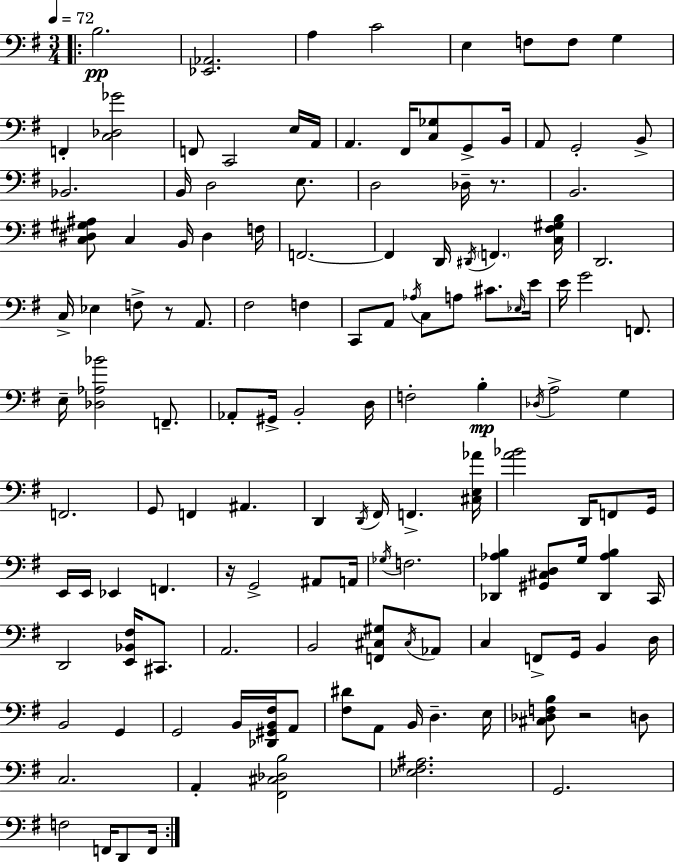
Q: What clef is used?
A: bass